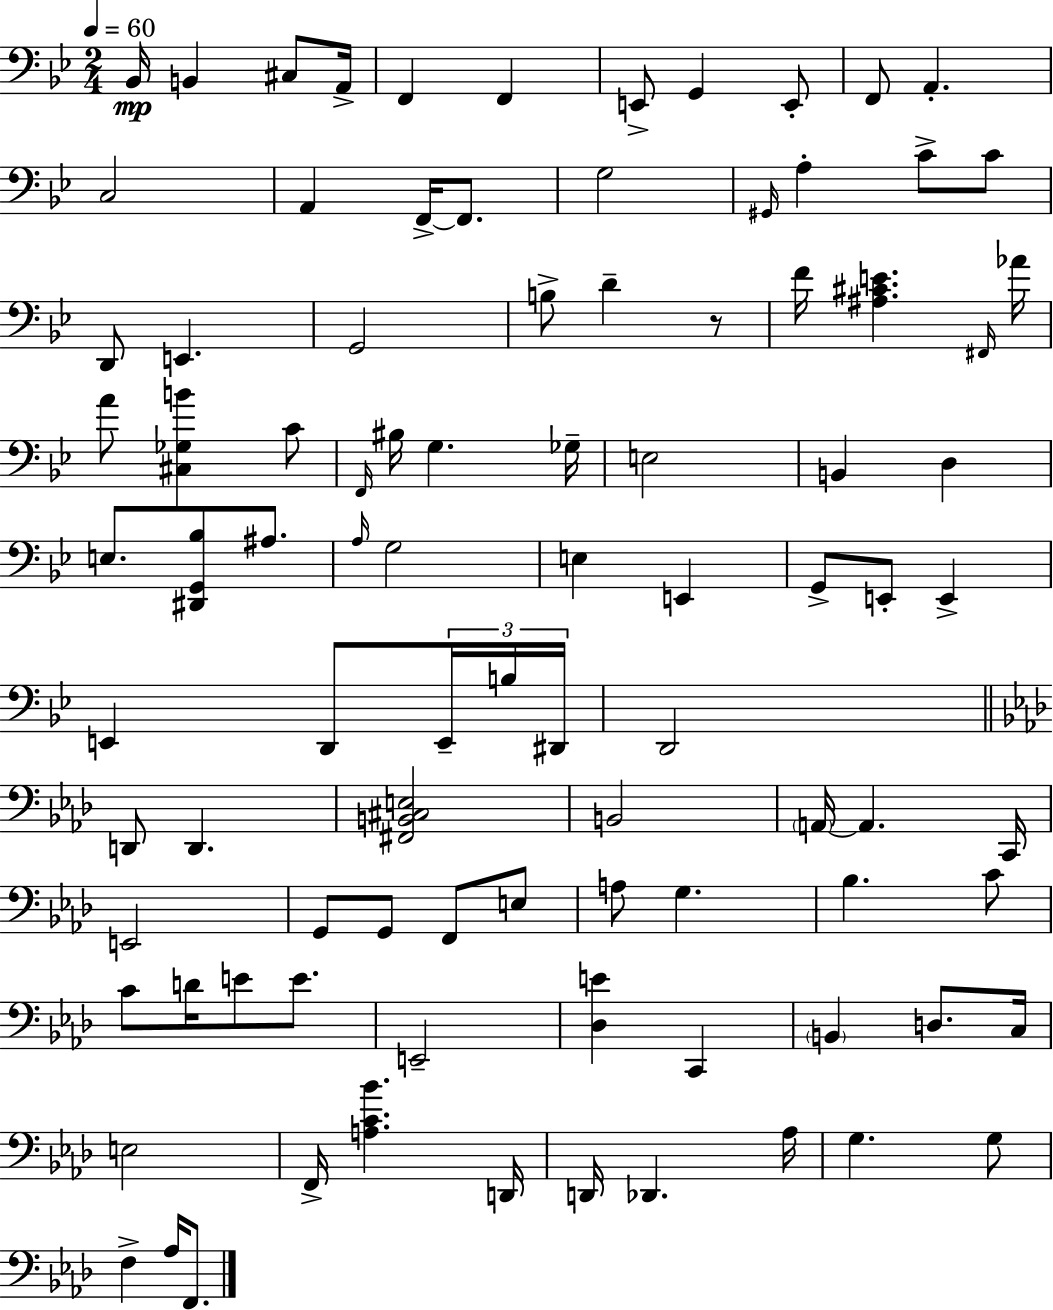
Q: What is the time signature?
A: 2/4